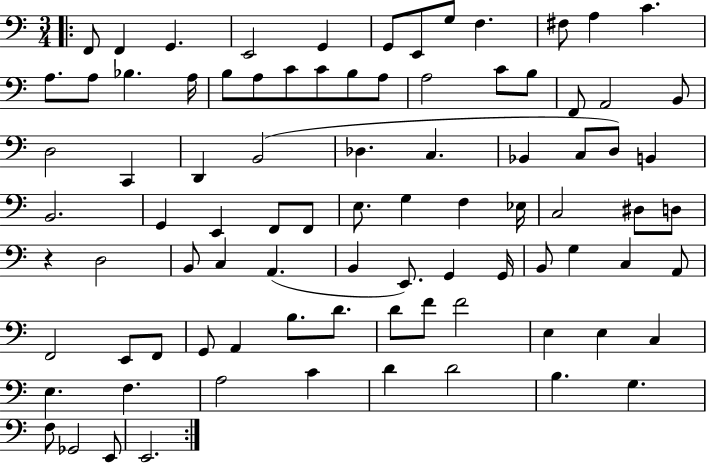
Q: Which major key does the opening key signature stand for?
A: C major